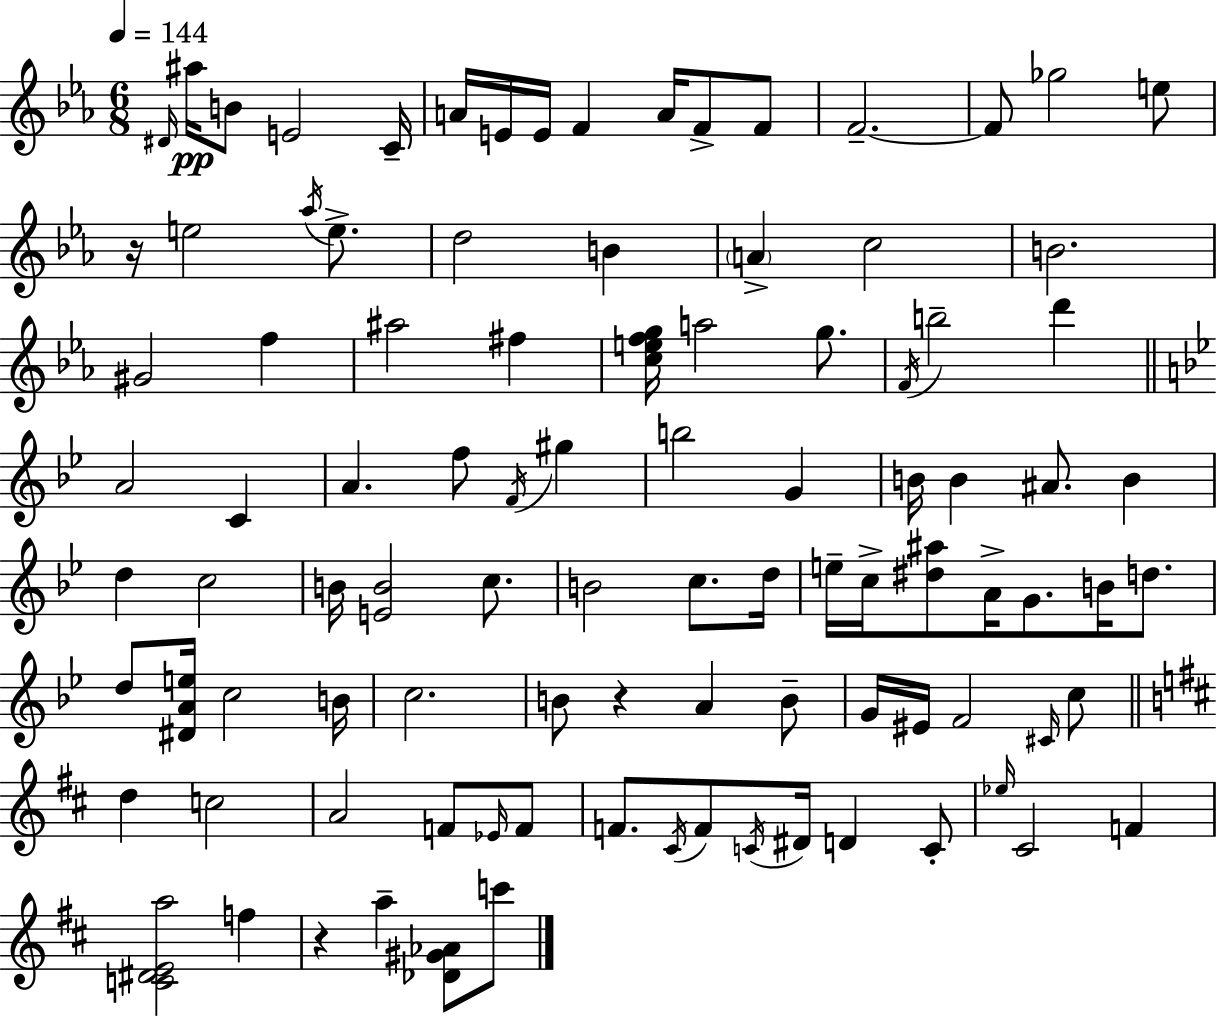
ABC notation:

X:1
T:
M:6/8
L:1/8
Q:1/4=144
K:Cm
{^D/2} !pp!^a/2 =B =E4 !tenuto!C/2 | =A/2 =E/2 =E/2 F2 =A/2 !accent!F F | !tenuto!F6- | F _g4 =e |
z/2 =e4 {/a/2} !accent!=e3/2 | d4 =B2 | !accent!=A2 c4 | =B6 |
^G4 f2 | ^a4 ^f2 | [c=efg]/2 =a4 g3/2 | {/F/2} !tenuto!=b4 d'2 ||
K:Bb
A4 C2 | A3 f {/F/2} ^g2 | =b4 G2 | =B/2 =B2 ^A3/2 =B2 |
d2 c4 | =B/2 [=E=B]4 c3/2 | =B4 c3/2 d/2 | !tenuto!=e/2 !accent!c/2 [^d^a] !accent!=A/2 G3/2 =B/2 =d3/2 |
d [^DA=e]/2 c4 =B/2 | c6 | =B z2 A2 !tenuto!=B | G/2 ^E/2 F4 {^C/2} =c ||
K:D
d2 =c4 | A4 =F {_E/2} =F | =F3/2 {/C/2} =F {/=C/2} ^D/2 =D2 .=C | {_e/2} C4 =F2 |
[=C^DEa]4 =f2 | z2 !tenuto!a2 [_D^G_A] =c' |]